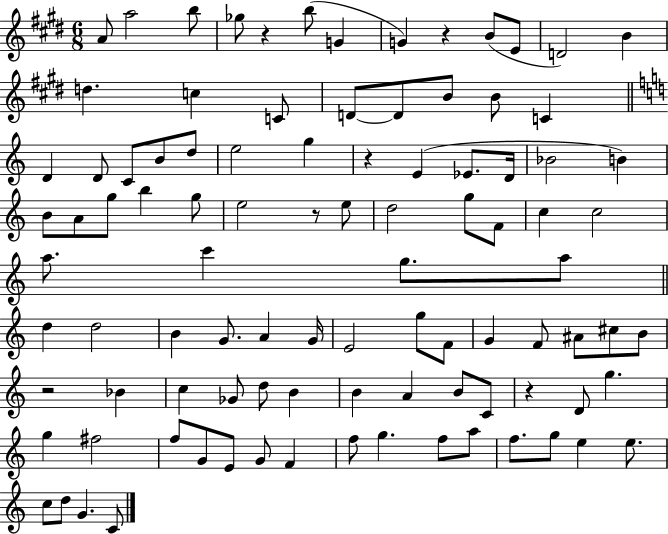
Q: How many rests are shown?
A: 6